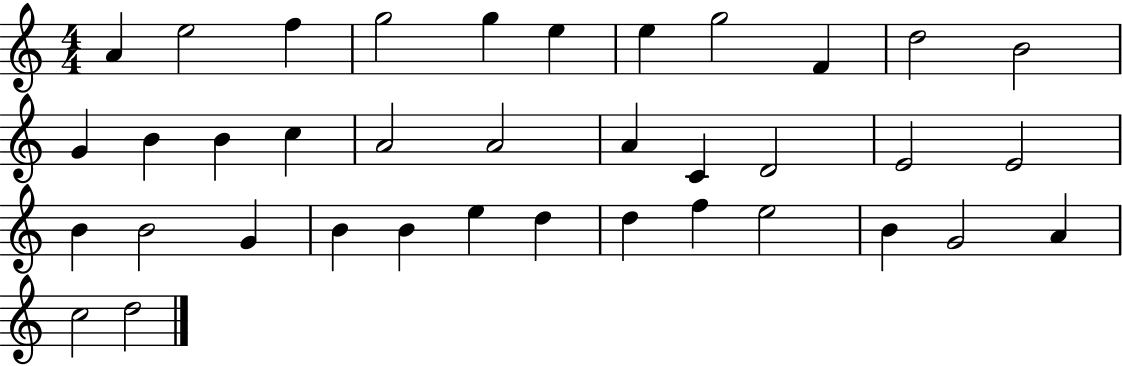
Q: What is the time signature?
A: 4/4